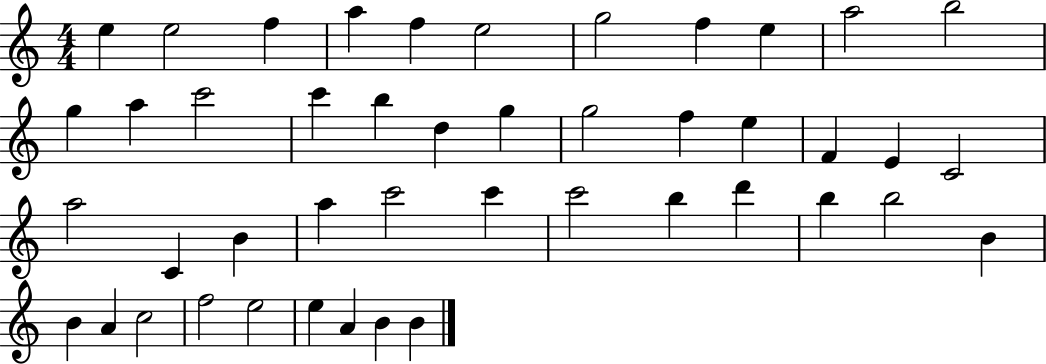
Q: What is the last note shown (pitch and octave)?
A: B4